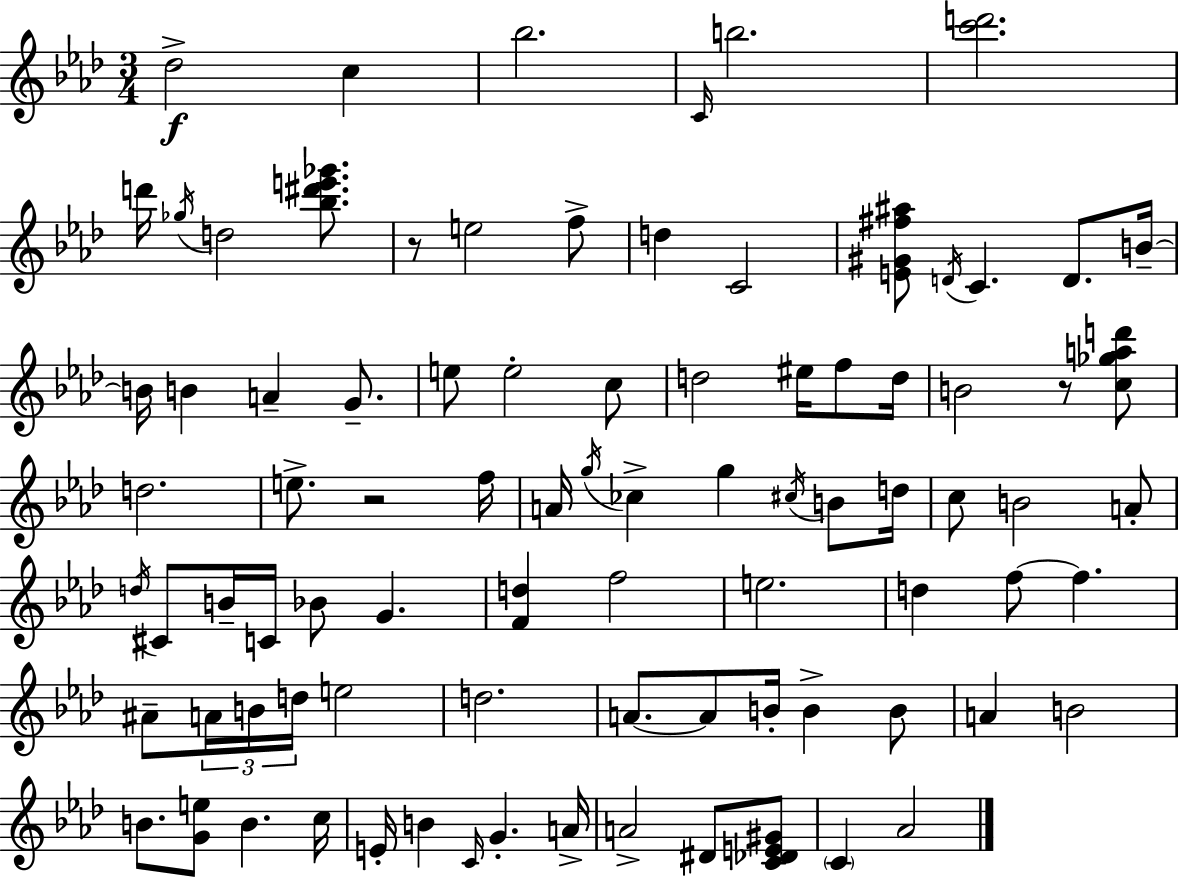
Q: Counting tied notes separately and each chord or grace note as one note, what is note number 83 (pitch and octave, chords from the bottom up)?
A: C4